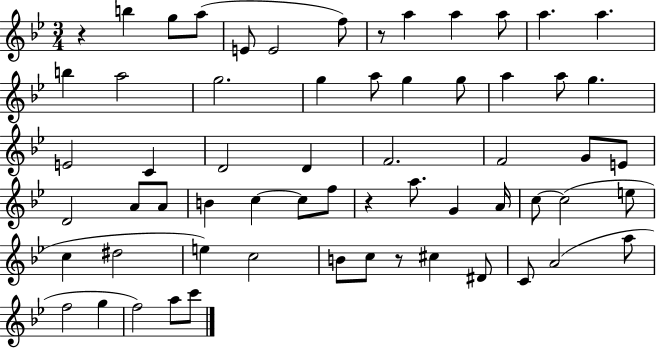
R/q B5/q G5/e A5/e E4/e E4/h F5/e R/e A5/q A5/q A5/e A5/q. A5/q. B5/q A5/h G5/h. G5/q A5/e G5/q G5/e A5/q A5/e G5/q. E4/h C4/q D4/h D4/q F4/h. F4/h G4/e E4/e D4/h A4/e A4/e B4/q C5/q C5/e F5/e R/q A5/e. G4/q A4/s C5/e C5/h E5/e C5/q D#5/h E5/q C5/h B4/e C5/e R/e C#5/q D#4/e C4/e A4/h A5/e F5/h G5/q F5/h A5/e C6/e